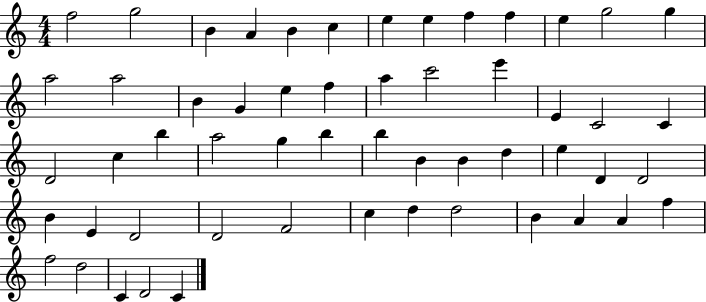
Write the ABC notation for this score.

X:1
T:
M:4/4
L:1/8
K:C
f4 g4 | B2 A2 B2 c2 | e2 e2 f2 f2 | e2 g4 g2 |
a4 a4 | B2 G2 e2 f2 | a2 c'4 e'2 | E2 C4 C2 |
D4 c2 b2 | a4 g2 b2 | b2 B2 B2 d2 | e2 D2 D4 |
B2 E2 D4 | D4 F4 | c2 d2 d4 | B2 A2 A2 f2 |
f4 d4 | C2 D4 C2 |]